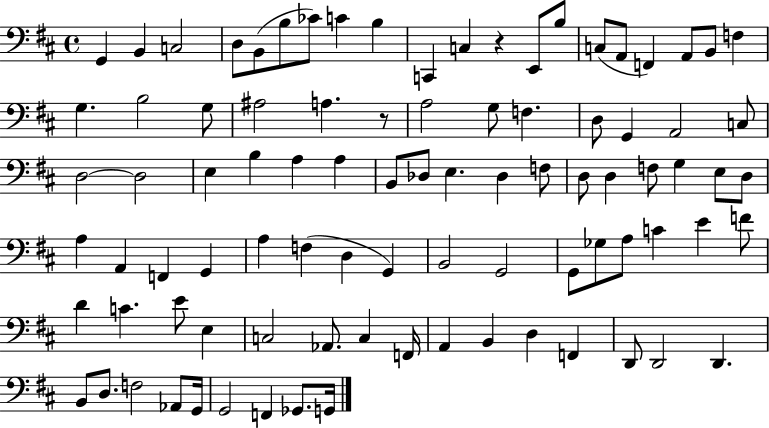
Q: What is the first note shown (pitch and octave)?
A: G2